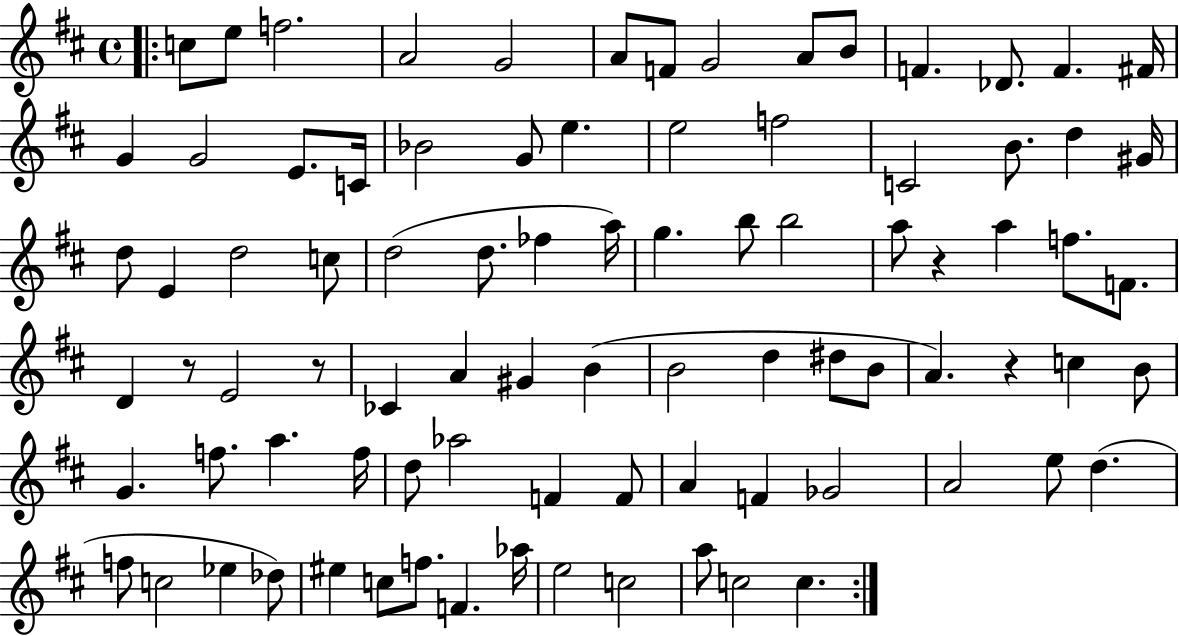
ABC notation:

X:1
T:
M:C
L:1/8
K:D
|: =c e =f6 | A4 G4 | A =F G4 A B | =F3 _D3/2 =F3 ^F/2 |
G2 G4 E3/2 =C/2 | _B4 G e3 | e4 =f4 | =C4 B3/2 d2 ^G/2 |
d E2 d4 =c | (d4 d3/2 _f2 a/2) | g3 b b4 | a z2 a2 =f3/2 =F3/2 |
D2 z E4 z | _C2 A2 ^G2 (B2 | B4 d2 ^d B | A3) z2 =c2 B |
G3 =f3/2 a3 =f/2 | d _a4 =F2 =F | A2 =F2 _G4 | A4 e (d3 |
=f =c4 _e2 _d) | ^e2 =c =f3/2 =F3 _a/2 | e4 =c4 | a =c4 =c3 :|